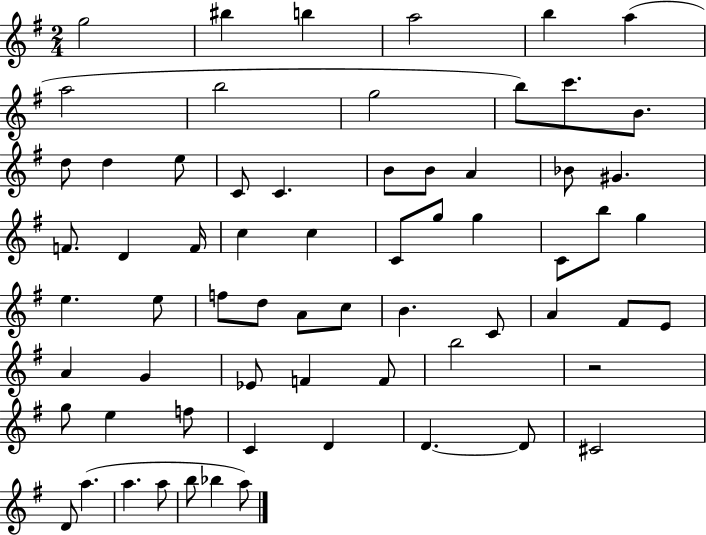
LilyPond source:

{
  \clef treble
  \numericTimeSignature
  \time 2/4
  \key g \major
  g''2 | bis''4 b''4 | a''2 | b''4 a''4( | \break a''2 | b''2 | g''2 | b''8) c'''8. b'8. | \break d''8 d''4 e''8 | c'8 c'4. | b'8 b'8 a'4 | bes'8 gis'4. | \break f'8. d'4 f'16 | c''4 c''4 | c'8 g''8 g''4 | c'8 b''8 g''4 | \break e''4. e''8 | f''8 d''8 a'8 c''8 | b'4. c'8 | a'4 fis'8 e'8 | \break a'4 g'4 | ees'8 f'4 f'8 | b''2 | r2 | \break g''8 e''4 f''8 | c'4 d'4 | d'4.~ d'8 | cis'2 | \break d'8 a''4.( | a''4. a''8 | b''8 bes''4 a''8) | \bar "|."
}